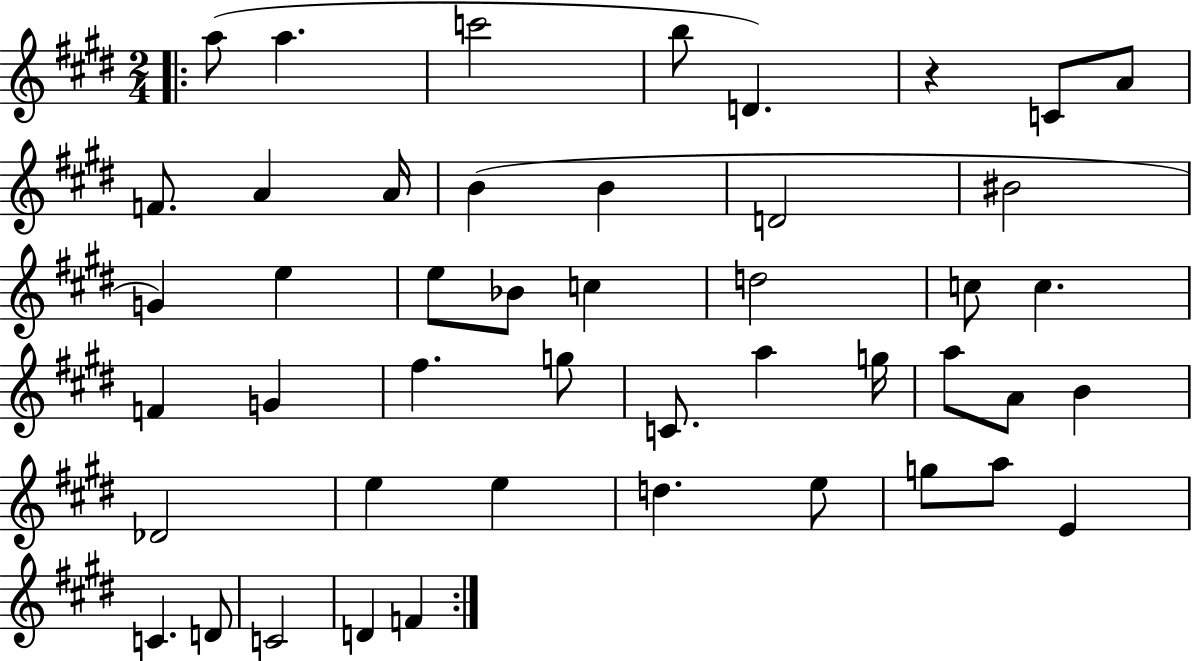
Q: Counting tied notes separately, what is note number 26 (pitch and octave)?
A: G5